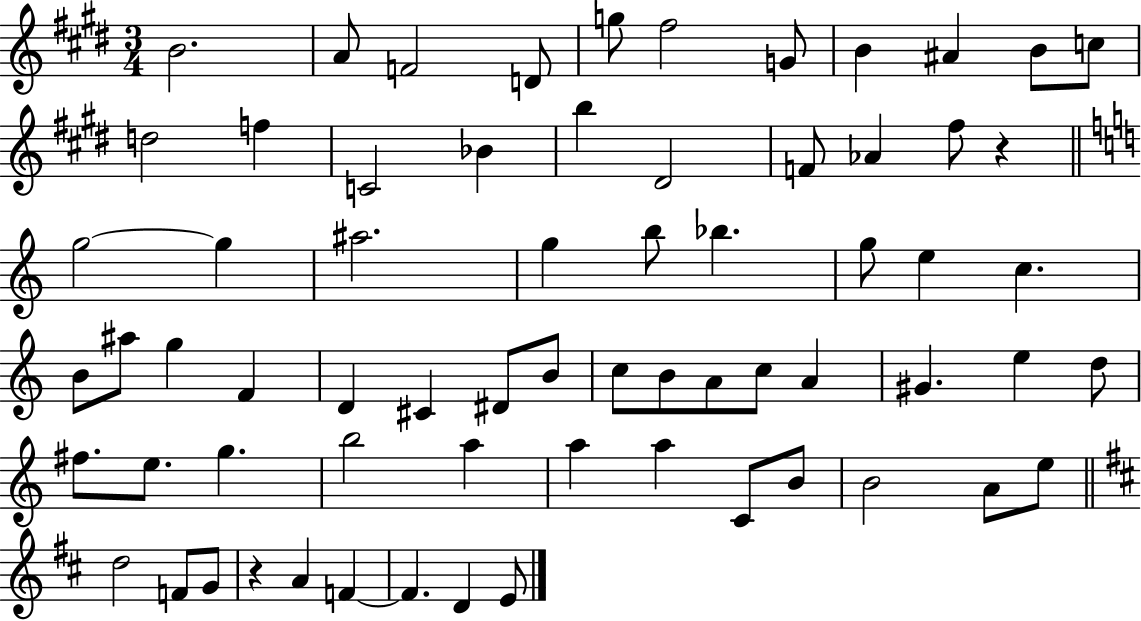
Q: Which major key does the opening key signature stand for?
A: E major